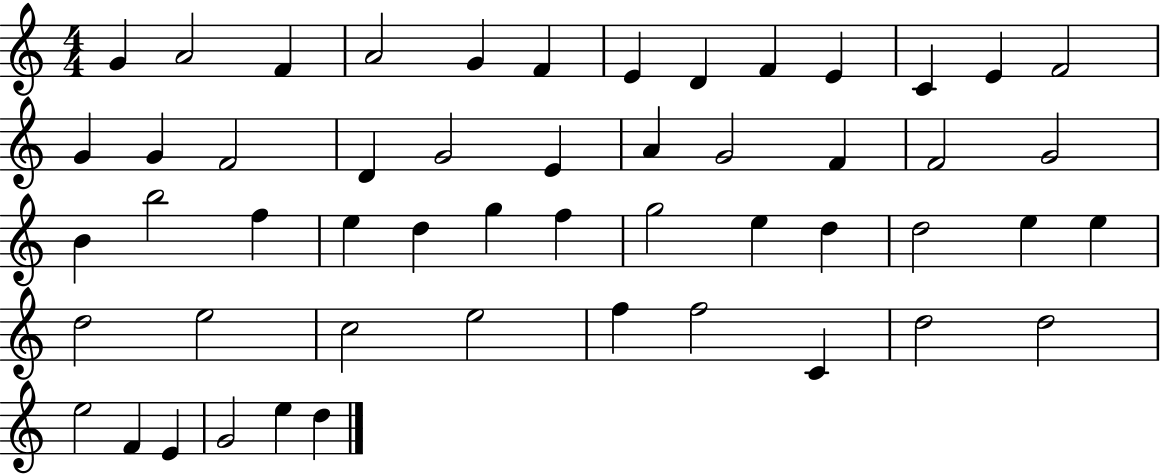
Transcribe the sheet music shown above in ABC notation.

X:1
T:
M:4/4
L:1/8
K:C
G2 A4 F2 | A4 G2 F2 | E2 D2 F2 E2 | C2 E2 F4 |
G2 G2 F4 | D2 G4 E2 | A2 G4 F2 | F4 G4 |
B2 b4 f2 | e2 d2 g2 f2 | g4 e2 d2 | d4 e2 e2 |
d4 e4 | c4 e4 | f2 f4 C2 | d4 d4 |
e4 F2 E2 | G4 e2 d2 |]